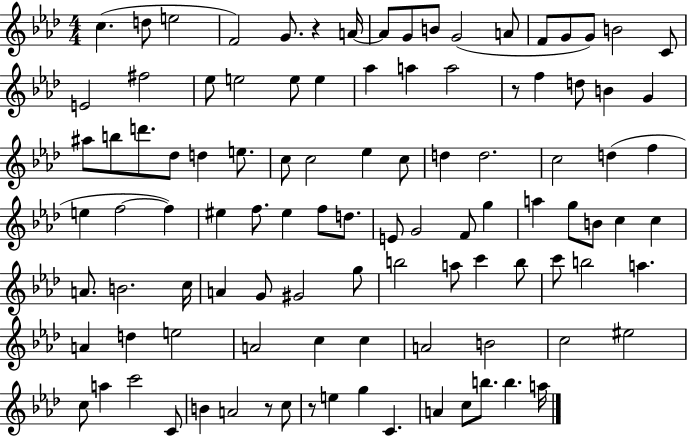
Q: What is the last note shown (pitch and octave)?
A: A5